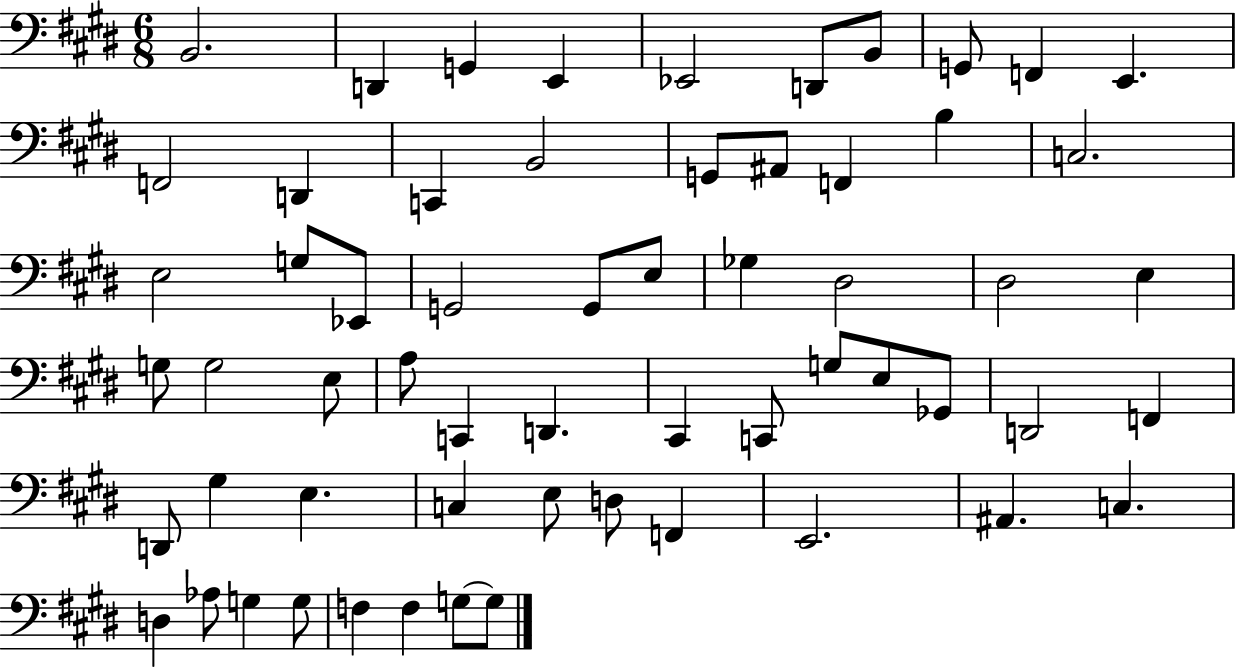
B2/h. D2/q G2/q E2/q Eb2/h D2/e B2/e G2/e F2/q E2/q. F2/h D2/q C2/q B2/h G2/e A#2/e F2/q B3/q C3/h. E3/h G3/e Eb2/e G2/h G2/e E3/e Gb3/q D#3/h D#3/h E3/q G3/e G3/h E3/e A3/e C2/q D2/q. C#2/q C2/e G3/e E3/e Gb2/e D2/h F2/q D2/e G#3/q E3/q. C3/q E3/e D3/e F2/q E2/h. A#2/q. C3/q. D3/q Ab3/e G3/q G3/e F3/q F3/q G3/e G3/e